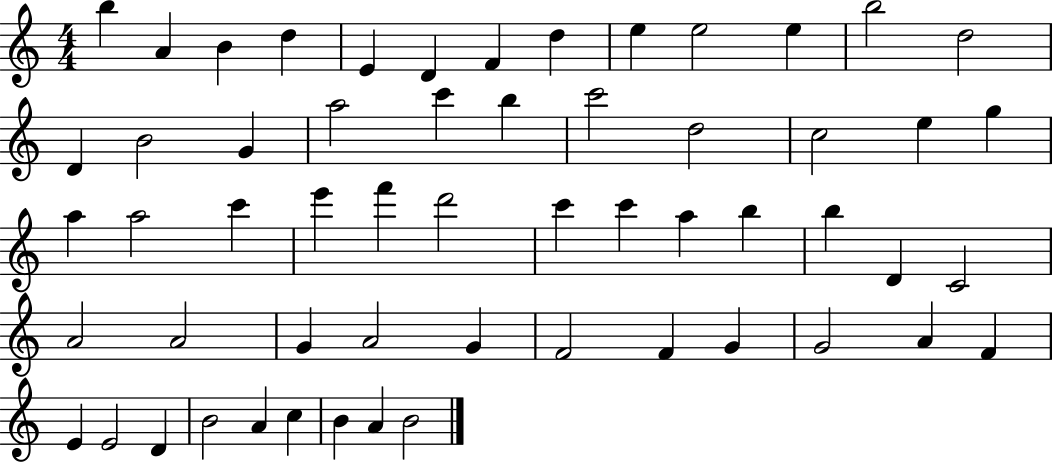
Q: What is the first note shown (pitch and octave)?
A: B5